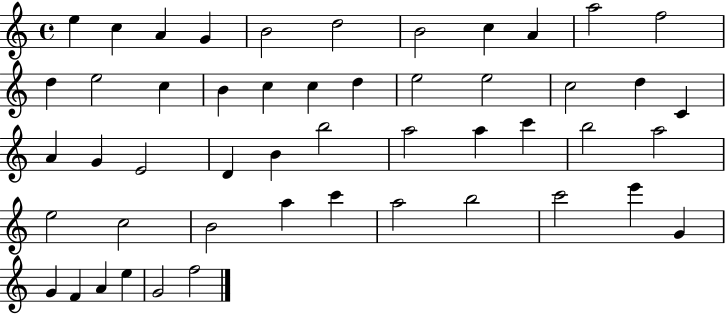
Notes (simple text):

E5/q C5/q A4/q G4/q B4/h D5/h B4/h C5/q A4/q A5/h F5/h D5/q E5/h C5/q B4/q C5/q C5/q D5/q E5/h E5/h C5/h D5/q C4/q A4/q G4/q E4/h D4/q B4/q B5/h A5/h A5/q C6/q B5/h A5/h E5/h C5/h B4/h A5/q C6/q A5/h B5/h C6/h E6/q G4/q G4/q F4/q A4/q E5/q G4/h F5/h